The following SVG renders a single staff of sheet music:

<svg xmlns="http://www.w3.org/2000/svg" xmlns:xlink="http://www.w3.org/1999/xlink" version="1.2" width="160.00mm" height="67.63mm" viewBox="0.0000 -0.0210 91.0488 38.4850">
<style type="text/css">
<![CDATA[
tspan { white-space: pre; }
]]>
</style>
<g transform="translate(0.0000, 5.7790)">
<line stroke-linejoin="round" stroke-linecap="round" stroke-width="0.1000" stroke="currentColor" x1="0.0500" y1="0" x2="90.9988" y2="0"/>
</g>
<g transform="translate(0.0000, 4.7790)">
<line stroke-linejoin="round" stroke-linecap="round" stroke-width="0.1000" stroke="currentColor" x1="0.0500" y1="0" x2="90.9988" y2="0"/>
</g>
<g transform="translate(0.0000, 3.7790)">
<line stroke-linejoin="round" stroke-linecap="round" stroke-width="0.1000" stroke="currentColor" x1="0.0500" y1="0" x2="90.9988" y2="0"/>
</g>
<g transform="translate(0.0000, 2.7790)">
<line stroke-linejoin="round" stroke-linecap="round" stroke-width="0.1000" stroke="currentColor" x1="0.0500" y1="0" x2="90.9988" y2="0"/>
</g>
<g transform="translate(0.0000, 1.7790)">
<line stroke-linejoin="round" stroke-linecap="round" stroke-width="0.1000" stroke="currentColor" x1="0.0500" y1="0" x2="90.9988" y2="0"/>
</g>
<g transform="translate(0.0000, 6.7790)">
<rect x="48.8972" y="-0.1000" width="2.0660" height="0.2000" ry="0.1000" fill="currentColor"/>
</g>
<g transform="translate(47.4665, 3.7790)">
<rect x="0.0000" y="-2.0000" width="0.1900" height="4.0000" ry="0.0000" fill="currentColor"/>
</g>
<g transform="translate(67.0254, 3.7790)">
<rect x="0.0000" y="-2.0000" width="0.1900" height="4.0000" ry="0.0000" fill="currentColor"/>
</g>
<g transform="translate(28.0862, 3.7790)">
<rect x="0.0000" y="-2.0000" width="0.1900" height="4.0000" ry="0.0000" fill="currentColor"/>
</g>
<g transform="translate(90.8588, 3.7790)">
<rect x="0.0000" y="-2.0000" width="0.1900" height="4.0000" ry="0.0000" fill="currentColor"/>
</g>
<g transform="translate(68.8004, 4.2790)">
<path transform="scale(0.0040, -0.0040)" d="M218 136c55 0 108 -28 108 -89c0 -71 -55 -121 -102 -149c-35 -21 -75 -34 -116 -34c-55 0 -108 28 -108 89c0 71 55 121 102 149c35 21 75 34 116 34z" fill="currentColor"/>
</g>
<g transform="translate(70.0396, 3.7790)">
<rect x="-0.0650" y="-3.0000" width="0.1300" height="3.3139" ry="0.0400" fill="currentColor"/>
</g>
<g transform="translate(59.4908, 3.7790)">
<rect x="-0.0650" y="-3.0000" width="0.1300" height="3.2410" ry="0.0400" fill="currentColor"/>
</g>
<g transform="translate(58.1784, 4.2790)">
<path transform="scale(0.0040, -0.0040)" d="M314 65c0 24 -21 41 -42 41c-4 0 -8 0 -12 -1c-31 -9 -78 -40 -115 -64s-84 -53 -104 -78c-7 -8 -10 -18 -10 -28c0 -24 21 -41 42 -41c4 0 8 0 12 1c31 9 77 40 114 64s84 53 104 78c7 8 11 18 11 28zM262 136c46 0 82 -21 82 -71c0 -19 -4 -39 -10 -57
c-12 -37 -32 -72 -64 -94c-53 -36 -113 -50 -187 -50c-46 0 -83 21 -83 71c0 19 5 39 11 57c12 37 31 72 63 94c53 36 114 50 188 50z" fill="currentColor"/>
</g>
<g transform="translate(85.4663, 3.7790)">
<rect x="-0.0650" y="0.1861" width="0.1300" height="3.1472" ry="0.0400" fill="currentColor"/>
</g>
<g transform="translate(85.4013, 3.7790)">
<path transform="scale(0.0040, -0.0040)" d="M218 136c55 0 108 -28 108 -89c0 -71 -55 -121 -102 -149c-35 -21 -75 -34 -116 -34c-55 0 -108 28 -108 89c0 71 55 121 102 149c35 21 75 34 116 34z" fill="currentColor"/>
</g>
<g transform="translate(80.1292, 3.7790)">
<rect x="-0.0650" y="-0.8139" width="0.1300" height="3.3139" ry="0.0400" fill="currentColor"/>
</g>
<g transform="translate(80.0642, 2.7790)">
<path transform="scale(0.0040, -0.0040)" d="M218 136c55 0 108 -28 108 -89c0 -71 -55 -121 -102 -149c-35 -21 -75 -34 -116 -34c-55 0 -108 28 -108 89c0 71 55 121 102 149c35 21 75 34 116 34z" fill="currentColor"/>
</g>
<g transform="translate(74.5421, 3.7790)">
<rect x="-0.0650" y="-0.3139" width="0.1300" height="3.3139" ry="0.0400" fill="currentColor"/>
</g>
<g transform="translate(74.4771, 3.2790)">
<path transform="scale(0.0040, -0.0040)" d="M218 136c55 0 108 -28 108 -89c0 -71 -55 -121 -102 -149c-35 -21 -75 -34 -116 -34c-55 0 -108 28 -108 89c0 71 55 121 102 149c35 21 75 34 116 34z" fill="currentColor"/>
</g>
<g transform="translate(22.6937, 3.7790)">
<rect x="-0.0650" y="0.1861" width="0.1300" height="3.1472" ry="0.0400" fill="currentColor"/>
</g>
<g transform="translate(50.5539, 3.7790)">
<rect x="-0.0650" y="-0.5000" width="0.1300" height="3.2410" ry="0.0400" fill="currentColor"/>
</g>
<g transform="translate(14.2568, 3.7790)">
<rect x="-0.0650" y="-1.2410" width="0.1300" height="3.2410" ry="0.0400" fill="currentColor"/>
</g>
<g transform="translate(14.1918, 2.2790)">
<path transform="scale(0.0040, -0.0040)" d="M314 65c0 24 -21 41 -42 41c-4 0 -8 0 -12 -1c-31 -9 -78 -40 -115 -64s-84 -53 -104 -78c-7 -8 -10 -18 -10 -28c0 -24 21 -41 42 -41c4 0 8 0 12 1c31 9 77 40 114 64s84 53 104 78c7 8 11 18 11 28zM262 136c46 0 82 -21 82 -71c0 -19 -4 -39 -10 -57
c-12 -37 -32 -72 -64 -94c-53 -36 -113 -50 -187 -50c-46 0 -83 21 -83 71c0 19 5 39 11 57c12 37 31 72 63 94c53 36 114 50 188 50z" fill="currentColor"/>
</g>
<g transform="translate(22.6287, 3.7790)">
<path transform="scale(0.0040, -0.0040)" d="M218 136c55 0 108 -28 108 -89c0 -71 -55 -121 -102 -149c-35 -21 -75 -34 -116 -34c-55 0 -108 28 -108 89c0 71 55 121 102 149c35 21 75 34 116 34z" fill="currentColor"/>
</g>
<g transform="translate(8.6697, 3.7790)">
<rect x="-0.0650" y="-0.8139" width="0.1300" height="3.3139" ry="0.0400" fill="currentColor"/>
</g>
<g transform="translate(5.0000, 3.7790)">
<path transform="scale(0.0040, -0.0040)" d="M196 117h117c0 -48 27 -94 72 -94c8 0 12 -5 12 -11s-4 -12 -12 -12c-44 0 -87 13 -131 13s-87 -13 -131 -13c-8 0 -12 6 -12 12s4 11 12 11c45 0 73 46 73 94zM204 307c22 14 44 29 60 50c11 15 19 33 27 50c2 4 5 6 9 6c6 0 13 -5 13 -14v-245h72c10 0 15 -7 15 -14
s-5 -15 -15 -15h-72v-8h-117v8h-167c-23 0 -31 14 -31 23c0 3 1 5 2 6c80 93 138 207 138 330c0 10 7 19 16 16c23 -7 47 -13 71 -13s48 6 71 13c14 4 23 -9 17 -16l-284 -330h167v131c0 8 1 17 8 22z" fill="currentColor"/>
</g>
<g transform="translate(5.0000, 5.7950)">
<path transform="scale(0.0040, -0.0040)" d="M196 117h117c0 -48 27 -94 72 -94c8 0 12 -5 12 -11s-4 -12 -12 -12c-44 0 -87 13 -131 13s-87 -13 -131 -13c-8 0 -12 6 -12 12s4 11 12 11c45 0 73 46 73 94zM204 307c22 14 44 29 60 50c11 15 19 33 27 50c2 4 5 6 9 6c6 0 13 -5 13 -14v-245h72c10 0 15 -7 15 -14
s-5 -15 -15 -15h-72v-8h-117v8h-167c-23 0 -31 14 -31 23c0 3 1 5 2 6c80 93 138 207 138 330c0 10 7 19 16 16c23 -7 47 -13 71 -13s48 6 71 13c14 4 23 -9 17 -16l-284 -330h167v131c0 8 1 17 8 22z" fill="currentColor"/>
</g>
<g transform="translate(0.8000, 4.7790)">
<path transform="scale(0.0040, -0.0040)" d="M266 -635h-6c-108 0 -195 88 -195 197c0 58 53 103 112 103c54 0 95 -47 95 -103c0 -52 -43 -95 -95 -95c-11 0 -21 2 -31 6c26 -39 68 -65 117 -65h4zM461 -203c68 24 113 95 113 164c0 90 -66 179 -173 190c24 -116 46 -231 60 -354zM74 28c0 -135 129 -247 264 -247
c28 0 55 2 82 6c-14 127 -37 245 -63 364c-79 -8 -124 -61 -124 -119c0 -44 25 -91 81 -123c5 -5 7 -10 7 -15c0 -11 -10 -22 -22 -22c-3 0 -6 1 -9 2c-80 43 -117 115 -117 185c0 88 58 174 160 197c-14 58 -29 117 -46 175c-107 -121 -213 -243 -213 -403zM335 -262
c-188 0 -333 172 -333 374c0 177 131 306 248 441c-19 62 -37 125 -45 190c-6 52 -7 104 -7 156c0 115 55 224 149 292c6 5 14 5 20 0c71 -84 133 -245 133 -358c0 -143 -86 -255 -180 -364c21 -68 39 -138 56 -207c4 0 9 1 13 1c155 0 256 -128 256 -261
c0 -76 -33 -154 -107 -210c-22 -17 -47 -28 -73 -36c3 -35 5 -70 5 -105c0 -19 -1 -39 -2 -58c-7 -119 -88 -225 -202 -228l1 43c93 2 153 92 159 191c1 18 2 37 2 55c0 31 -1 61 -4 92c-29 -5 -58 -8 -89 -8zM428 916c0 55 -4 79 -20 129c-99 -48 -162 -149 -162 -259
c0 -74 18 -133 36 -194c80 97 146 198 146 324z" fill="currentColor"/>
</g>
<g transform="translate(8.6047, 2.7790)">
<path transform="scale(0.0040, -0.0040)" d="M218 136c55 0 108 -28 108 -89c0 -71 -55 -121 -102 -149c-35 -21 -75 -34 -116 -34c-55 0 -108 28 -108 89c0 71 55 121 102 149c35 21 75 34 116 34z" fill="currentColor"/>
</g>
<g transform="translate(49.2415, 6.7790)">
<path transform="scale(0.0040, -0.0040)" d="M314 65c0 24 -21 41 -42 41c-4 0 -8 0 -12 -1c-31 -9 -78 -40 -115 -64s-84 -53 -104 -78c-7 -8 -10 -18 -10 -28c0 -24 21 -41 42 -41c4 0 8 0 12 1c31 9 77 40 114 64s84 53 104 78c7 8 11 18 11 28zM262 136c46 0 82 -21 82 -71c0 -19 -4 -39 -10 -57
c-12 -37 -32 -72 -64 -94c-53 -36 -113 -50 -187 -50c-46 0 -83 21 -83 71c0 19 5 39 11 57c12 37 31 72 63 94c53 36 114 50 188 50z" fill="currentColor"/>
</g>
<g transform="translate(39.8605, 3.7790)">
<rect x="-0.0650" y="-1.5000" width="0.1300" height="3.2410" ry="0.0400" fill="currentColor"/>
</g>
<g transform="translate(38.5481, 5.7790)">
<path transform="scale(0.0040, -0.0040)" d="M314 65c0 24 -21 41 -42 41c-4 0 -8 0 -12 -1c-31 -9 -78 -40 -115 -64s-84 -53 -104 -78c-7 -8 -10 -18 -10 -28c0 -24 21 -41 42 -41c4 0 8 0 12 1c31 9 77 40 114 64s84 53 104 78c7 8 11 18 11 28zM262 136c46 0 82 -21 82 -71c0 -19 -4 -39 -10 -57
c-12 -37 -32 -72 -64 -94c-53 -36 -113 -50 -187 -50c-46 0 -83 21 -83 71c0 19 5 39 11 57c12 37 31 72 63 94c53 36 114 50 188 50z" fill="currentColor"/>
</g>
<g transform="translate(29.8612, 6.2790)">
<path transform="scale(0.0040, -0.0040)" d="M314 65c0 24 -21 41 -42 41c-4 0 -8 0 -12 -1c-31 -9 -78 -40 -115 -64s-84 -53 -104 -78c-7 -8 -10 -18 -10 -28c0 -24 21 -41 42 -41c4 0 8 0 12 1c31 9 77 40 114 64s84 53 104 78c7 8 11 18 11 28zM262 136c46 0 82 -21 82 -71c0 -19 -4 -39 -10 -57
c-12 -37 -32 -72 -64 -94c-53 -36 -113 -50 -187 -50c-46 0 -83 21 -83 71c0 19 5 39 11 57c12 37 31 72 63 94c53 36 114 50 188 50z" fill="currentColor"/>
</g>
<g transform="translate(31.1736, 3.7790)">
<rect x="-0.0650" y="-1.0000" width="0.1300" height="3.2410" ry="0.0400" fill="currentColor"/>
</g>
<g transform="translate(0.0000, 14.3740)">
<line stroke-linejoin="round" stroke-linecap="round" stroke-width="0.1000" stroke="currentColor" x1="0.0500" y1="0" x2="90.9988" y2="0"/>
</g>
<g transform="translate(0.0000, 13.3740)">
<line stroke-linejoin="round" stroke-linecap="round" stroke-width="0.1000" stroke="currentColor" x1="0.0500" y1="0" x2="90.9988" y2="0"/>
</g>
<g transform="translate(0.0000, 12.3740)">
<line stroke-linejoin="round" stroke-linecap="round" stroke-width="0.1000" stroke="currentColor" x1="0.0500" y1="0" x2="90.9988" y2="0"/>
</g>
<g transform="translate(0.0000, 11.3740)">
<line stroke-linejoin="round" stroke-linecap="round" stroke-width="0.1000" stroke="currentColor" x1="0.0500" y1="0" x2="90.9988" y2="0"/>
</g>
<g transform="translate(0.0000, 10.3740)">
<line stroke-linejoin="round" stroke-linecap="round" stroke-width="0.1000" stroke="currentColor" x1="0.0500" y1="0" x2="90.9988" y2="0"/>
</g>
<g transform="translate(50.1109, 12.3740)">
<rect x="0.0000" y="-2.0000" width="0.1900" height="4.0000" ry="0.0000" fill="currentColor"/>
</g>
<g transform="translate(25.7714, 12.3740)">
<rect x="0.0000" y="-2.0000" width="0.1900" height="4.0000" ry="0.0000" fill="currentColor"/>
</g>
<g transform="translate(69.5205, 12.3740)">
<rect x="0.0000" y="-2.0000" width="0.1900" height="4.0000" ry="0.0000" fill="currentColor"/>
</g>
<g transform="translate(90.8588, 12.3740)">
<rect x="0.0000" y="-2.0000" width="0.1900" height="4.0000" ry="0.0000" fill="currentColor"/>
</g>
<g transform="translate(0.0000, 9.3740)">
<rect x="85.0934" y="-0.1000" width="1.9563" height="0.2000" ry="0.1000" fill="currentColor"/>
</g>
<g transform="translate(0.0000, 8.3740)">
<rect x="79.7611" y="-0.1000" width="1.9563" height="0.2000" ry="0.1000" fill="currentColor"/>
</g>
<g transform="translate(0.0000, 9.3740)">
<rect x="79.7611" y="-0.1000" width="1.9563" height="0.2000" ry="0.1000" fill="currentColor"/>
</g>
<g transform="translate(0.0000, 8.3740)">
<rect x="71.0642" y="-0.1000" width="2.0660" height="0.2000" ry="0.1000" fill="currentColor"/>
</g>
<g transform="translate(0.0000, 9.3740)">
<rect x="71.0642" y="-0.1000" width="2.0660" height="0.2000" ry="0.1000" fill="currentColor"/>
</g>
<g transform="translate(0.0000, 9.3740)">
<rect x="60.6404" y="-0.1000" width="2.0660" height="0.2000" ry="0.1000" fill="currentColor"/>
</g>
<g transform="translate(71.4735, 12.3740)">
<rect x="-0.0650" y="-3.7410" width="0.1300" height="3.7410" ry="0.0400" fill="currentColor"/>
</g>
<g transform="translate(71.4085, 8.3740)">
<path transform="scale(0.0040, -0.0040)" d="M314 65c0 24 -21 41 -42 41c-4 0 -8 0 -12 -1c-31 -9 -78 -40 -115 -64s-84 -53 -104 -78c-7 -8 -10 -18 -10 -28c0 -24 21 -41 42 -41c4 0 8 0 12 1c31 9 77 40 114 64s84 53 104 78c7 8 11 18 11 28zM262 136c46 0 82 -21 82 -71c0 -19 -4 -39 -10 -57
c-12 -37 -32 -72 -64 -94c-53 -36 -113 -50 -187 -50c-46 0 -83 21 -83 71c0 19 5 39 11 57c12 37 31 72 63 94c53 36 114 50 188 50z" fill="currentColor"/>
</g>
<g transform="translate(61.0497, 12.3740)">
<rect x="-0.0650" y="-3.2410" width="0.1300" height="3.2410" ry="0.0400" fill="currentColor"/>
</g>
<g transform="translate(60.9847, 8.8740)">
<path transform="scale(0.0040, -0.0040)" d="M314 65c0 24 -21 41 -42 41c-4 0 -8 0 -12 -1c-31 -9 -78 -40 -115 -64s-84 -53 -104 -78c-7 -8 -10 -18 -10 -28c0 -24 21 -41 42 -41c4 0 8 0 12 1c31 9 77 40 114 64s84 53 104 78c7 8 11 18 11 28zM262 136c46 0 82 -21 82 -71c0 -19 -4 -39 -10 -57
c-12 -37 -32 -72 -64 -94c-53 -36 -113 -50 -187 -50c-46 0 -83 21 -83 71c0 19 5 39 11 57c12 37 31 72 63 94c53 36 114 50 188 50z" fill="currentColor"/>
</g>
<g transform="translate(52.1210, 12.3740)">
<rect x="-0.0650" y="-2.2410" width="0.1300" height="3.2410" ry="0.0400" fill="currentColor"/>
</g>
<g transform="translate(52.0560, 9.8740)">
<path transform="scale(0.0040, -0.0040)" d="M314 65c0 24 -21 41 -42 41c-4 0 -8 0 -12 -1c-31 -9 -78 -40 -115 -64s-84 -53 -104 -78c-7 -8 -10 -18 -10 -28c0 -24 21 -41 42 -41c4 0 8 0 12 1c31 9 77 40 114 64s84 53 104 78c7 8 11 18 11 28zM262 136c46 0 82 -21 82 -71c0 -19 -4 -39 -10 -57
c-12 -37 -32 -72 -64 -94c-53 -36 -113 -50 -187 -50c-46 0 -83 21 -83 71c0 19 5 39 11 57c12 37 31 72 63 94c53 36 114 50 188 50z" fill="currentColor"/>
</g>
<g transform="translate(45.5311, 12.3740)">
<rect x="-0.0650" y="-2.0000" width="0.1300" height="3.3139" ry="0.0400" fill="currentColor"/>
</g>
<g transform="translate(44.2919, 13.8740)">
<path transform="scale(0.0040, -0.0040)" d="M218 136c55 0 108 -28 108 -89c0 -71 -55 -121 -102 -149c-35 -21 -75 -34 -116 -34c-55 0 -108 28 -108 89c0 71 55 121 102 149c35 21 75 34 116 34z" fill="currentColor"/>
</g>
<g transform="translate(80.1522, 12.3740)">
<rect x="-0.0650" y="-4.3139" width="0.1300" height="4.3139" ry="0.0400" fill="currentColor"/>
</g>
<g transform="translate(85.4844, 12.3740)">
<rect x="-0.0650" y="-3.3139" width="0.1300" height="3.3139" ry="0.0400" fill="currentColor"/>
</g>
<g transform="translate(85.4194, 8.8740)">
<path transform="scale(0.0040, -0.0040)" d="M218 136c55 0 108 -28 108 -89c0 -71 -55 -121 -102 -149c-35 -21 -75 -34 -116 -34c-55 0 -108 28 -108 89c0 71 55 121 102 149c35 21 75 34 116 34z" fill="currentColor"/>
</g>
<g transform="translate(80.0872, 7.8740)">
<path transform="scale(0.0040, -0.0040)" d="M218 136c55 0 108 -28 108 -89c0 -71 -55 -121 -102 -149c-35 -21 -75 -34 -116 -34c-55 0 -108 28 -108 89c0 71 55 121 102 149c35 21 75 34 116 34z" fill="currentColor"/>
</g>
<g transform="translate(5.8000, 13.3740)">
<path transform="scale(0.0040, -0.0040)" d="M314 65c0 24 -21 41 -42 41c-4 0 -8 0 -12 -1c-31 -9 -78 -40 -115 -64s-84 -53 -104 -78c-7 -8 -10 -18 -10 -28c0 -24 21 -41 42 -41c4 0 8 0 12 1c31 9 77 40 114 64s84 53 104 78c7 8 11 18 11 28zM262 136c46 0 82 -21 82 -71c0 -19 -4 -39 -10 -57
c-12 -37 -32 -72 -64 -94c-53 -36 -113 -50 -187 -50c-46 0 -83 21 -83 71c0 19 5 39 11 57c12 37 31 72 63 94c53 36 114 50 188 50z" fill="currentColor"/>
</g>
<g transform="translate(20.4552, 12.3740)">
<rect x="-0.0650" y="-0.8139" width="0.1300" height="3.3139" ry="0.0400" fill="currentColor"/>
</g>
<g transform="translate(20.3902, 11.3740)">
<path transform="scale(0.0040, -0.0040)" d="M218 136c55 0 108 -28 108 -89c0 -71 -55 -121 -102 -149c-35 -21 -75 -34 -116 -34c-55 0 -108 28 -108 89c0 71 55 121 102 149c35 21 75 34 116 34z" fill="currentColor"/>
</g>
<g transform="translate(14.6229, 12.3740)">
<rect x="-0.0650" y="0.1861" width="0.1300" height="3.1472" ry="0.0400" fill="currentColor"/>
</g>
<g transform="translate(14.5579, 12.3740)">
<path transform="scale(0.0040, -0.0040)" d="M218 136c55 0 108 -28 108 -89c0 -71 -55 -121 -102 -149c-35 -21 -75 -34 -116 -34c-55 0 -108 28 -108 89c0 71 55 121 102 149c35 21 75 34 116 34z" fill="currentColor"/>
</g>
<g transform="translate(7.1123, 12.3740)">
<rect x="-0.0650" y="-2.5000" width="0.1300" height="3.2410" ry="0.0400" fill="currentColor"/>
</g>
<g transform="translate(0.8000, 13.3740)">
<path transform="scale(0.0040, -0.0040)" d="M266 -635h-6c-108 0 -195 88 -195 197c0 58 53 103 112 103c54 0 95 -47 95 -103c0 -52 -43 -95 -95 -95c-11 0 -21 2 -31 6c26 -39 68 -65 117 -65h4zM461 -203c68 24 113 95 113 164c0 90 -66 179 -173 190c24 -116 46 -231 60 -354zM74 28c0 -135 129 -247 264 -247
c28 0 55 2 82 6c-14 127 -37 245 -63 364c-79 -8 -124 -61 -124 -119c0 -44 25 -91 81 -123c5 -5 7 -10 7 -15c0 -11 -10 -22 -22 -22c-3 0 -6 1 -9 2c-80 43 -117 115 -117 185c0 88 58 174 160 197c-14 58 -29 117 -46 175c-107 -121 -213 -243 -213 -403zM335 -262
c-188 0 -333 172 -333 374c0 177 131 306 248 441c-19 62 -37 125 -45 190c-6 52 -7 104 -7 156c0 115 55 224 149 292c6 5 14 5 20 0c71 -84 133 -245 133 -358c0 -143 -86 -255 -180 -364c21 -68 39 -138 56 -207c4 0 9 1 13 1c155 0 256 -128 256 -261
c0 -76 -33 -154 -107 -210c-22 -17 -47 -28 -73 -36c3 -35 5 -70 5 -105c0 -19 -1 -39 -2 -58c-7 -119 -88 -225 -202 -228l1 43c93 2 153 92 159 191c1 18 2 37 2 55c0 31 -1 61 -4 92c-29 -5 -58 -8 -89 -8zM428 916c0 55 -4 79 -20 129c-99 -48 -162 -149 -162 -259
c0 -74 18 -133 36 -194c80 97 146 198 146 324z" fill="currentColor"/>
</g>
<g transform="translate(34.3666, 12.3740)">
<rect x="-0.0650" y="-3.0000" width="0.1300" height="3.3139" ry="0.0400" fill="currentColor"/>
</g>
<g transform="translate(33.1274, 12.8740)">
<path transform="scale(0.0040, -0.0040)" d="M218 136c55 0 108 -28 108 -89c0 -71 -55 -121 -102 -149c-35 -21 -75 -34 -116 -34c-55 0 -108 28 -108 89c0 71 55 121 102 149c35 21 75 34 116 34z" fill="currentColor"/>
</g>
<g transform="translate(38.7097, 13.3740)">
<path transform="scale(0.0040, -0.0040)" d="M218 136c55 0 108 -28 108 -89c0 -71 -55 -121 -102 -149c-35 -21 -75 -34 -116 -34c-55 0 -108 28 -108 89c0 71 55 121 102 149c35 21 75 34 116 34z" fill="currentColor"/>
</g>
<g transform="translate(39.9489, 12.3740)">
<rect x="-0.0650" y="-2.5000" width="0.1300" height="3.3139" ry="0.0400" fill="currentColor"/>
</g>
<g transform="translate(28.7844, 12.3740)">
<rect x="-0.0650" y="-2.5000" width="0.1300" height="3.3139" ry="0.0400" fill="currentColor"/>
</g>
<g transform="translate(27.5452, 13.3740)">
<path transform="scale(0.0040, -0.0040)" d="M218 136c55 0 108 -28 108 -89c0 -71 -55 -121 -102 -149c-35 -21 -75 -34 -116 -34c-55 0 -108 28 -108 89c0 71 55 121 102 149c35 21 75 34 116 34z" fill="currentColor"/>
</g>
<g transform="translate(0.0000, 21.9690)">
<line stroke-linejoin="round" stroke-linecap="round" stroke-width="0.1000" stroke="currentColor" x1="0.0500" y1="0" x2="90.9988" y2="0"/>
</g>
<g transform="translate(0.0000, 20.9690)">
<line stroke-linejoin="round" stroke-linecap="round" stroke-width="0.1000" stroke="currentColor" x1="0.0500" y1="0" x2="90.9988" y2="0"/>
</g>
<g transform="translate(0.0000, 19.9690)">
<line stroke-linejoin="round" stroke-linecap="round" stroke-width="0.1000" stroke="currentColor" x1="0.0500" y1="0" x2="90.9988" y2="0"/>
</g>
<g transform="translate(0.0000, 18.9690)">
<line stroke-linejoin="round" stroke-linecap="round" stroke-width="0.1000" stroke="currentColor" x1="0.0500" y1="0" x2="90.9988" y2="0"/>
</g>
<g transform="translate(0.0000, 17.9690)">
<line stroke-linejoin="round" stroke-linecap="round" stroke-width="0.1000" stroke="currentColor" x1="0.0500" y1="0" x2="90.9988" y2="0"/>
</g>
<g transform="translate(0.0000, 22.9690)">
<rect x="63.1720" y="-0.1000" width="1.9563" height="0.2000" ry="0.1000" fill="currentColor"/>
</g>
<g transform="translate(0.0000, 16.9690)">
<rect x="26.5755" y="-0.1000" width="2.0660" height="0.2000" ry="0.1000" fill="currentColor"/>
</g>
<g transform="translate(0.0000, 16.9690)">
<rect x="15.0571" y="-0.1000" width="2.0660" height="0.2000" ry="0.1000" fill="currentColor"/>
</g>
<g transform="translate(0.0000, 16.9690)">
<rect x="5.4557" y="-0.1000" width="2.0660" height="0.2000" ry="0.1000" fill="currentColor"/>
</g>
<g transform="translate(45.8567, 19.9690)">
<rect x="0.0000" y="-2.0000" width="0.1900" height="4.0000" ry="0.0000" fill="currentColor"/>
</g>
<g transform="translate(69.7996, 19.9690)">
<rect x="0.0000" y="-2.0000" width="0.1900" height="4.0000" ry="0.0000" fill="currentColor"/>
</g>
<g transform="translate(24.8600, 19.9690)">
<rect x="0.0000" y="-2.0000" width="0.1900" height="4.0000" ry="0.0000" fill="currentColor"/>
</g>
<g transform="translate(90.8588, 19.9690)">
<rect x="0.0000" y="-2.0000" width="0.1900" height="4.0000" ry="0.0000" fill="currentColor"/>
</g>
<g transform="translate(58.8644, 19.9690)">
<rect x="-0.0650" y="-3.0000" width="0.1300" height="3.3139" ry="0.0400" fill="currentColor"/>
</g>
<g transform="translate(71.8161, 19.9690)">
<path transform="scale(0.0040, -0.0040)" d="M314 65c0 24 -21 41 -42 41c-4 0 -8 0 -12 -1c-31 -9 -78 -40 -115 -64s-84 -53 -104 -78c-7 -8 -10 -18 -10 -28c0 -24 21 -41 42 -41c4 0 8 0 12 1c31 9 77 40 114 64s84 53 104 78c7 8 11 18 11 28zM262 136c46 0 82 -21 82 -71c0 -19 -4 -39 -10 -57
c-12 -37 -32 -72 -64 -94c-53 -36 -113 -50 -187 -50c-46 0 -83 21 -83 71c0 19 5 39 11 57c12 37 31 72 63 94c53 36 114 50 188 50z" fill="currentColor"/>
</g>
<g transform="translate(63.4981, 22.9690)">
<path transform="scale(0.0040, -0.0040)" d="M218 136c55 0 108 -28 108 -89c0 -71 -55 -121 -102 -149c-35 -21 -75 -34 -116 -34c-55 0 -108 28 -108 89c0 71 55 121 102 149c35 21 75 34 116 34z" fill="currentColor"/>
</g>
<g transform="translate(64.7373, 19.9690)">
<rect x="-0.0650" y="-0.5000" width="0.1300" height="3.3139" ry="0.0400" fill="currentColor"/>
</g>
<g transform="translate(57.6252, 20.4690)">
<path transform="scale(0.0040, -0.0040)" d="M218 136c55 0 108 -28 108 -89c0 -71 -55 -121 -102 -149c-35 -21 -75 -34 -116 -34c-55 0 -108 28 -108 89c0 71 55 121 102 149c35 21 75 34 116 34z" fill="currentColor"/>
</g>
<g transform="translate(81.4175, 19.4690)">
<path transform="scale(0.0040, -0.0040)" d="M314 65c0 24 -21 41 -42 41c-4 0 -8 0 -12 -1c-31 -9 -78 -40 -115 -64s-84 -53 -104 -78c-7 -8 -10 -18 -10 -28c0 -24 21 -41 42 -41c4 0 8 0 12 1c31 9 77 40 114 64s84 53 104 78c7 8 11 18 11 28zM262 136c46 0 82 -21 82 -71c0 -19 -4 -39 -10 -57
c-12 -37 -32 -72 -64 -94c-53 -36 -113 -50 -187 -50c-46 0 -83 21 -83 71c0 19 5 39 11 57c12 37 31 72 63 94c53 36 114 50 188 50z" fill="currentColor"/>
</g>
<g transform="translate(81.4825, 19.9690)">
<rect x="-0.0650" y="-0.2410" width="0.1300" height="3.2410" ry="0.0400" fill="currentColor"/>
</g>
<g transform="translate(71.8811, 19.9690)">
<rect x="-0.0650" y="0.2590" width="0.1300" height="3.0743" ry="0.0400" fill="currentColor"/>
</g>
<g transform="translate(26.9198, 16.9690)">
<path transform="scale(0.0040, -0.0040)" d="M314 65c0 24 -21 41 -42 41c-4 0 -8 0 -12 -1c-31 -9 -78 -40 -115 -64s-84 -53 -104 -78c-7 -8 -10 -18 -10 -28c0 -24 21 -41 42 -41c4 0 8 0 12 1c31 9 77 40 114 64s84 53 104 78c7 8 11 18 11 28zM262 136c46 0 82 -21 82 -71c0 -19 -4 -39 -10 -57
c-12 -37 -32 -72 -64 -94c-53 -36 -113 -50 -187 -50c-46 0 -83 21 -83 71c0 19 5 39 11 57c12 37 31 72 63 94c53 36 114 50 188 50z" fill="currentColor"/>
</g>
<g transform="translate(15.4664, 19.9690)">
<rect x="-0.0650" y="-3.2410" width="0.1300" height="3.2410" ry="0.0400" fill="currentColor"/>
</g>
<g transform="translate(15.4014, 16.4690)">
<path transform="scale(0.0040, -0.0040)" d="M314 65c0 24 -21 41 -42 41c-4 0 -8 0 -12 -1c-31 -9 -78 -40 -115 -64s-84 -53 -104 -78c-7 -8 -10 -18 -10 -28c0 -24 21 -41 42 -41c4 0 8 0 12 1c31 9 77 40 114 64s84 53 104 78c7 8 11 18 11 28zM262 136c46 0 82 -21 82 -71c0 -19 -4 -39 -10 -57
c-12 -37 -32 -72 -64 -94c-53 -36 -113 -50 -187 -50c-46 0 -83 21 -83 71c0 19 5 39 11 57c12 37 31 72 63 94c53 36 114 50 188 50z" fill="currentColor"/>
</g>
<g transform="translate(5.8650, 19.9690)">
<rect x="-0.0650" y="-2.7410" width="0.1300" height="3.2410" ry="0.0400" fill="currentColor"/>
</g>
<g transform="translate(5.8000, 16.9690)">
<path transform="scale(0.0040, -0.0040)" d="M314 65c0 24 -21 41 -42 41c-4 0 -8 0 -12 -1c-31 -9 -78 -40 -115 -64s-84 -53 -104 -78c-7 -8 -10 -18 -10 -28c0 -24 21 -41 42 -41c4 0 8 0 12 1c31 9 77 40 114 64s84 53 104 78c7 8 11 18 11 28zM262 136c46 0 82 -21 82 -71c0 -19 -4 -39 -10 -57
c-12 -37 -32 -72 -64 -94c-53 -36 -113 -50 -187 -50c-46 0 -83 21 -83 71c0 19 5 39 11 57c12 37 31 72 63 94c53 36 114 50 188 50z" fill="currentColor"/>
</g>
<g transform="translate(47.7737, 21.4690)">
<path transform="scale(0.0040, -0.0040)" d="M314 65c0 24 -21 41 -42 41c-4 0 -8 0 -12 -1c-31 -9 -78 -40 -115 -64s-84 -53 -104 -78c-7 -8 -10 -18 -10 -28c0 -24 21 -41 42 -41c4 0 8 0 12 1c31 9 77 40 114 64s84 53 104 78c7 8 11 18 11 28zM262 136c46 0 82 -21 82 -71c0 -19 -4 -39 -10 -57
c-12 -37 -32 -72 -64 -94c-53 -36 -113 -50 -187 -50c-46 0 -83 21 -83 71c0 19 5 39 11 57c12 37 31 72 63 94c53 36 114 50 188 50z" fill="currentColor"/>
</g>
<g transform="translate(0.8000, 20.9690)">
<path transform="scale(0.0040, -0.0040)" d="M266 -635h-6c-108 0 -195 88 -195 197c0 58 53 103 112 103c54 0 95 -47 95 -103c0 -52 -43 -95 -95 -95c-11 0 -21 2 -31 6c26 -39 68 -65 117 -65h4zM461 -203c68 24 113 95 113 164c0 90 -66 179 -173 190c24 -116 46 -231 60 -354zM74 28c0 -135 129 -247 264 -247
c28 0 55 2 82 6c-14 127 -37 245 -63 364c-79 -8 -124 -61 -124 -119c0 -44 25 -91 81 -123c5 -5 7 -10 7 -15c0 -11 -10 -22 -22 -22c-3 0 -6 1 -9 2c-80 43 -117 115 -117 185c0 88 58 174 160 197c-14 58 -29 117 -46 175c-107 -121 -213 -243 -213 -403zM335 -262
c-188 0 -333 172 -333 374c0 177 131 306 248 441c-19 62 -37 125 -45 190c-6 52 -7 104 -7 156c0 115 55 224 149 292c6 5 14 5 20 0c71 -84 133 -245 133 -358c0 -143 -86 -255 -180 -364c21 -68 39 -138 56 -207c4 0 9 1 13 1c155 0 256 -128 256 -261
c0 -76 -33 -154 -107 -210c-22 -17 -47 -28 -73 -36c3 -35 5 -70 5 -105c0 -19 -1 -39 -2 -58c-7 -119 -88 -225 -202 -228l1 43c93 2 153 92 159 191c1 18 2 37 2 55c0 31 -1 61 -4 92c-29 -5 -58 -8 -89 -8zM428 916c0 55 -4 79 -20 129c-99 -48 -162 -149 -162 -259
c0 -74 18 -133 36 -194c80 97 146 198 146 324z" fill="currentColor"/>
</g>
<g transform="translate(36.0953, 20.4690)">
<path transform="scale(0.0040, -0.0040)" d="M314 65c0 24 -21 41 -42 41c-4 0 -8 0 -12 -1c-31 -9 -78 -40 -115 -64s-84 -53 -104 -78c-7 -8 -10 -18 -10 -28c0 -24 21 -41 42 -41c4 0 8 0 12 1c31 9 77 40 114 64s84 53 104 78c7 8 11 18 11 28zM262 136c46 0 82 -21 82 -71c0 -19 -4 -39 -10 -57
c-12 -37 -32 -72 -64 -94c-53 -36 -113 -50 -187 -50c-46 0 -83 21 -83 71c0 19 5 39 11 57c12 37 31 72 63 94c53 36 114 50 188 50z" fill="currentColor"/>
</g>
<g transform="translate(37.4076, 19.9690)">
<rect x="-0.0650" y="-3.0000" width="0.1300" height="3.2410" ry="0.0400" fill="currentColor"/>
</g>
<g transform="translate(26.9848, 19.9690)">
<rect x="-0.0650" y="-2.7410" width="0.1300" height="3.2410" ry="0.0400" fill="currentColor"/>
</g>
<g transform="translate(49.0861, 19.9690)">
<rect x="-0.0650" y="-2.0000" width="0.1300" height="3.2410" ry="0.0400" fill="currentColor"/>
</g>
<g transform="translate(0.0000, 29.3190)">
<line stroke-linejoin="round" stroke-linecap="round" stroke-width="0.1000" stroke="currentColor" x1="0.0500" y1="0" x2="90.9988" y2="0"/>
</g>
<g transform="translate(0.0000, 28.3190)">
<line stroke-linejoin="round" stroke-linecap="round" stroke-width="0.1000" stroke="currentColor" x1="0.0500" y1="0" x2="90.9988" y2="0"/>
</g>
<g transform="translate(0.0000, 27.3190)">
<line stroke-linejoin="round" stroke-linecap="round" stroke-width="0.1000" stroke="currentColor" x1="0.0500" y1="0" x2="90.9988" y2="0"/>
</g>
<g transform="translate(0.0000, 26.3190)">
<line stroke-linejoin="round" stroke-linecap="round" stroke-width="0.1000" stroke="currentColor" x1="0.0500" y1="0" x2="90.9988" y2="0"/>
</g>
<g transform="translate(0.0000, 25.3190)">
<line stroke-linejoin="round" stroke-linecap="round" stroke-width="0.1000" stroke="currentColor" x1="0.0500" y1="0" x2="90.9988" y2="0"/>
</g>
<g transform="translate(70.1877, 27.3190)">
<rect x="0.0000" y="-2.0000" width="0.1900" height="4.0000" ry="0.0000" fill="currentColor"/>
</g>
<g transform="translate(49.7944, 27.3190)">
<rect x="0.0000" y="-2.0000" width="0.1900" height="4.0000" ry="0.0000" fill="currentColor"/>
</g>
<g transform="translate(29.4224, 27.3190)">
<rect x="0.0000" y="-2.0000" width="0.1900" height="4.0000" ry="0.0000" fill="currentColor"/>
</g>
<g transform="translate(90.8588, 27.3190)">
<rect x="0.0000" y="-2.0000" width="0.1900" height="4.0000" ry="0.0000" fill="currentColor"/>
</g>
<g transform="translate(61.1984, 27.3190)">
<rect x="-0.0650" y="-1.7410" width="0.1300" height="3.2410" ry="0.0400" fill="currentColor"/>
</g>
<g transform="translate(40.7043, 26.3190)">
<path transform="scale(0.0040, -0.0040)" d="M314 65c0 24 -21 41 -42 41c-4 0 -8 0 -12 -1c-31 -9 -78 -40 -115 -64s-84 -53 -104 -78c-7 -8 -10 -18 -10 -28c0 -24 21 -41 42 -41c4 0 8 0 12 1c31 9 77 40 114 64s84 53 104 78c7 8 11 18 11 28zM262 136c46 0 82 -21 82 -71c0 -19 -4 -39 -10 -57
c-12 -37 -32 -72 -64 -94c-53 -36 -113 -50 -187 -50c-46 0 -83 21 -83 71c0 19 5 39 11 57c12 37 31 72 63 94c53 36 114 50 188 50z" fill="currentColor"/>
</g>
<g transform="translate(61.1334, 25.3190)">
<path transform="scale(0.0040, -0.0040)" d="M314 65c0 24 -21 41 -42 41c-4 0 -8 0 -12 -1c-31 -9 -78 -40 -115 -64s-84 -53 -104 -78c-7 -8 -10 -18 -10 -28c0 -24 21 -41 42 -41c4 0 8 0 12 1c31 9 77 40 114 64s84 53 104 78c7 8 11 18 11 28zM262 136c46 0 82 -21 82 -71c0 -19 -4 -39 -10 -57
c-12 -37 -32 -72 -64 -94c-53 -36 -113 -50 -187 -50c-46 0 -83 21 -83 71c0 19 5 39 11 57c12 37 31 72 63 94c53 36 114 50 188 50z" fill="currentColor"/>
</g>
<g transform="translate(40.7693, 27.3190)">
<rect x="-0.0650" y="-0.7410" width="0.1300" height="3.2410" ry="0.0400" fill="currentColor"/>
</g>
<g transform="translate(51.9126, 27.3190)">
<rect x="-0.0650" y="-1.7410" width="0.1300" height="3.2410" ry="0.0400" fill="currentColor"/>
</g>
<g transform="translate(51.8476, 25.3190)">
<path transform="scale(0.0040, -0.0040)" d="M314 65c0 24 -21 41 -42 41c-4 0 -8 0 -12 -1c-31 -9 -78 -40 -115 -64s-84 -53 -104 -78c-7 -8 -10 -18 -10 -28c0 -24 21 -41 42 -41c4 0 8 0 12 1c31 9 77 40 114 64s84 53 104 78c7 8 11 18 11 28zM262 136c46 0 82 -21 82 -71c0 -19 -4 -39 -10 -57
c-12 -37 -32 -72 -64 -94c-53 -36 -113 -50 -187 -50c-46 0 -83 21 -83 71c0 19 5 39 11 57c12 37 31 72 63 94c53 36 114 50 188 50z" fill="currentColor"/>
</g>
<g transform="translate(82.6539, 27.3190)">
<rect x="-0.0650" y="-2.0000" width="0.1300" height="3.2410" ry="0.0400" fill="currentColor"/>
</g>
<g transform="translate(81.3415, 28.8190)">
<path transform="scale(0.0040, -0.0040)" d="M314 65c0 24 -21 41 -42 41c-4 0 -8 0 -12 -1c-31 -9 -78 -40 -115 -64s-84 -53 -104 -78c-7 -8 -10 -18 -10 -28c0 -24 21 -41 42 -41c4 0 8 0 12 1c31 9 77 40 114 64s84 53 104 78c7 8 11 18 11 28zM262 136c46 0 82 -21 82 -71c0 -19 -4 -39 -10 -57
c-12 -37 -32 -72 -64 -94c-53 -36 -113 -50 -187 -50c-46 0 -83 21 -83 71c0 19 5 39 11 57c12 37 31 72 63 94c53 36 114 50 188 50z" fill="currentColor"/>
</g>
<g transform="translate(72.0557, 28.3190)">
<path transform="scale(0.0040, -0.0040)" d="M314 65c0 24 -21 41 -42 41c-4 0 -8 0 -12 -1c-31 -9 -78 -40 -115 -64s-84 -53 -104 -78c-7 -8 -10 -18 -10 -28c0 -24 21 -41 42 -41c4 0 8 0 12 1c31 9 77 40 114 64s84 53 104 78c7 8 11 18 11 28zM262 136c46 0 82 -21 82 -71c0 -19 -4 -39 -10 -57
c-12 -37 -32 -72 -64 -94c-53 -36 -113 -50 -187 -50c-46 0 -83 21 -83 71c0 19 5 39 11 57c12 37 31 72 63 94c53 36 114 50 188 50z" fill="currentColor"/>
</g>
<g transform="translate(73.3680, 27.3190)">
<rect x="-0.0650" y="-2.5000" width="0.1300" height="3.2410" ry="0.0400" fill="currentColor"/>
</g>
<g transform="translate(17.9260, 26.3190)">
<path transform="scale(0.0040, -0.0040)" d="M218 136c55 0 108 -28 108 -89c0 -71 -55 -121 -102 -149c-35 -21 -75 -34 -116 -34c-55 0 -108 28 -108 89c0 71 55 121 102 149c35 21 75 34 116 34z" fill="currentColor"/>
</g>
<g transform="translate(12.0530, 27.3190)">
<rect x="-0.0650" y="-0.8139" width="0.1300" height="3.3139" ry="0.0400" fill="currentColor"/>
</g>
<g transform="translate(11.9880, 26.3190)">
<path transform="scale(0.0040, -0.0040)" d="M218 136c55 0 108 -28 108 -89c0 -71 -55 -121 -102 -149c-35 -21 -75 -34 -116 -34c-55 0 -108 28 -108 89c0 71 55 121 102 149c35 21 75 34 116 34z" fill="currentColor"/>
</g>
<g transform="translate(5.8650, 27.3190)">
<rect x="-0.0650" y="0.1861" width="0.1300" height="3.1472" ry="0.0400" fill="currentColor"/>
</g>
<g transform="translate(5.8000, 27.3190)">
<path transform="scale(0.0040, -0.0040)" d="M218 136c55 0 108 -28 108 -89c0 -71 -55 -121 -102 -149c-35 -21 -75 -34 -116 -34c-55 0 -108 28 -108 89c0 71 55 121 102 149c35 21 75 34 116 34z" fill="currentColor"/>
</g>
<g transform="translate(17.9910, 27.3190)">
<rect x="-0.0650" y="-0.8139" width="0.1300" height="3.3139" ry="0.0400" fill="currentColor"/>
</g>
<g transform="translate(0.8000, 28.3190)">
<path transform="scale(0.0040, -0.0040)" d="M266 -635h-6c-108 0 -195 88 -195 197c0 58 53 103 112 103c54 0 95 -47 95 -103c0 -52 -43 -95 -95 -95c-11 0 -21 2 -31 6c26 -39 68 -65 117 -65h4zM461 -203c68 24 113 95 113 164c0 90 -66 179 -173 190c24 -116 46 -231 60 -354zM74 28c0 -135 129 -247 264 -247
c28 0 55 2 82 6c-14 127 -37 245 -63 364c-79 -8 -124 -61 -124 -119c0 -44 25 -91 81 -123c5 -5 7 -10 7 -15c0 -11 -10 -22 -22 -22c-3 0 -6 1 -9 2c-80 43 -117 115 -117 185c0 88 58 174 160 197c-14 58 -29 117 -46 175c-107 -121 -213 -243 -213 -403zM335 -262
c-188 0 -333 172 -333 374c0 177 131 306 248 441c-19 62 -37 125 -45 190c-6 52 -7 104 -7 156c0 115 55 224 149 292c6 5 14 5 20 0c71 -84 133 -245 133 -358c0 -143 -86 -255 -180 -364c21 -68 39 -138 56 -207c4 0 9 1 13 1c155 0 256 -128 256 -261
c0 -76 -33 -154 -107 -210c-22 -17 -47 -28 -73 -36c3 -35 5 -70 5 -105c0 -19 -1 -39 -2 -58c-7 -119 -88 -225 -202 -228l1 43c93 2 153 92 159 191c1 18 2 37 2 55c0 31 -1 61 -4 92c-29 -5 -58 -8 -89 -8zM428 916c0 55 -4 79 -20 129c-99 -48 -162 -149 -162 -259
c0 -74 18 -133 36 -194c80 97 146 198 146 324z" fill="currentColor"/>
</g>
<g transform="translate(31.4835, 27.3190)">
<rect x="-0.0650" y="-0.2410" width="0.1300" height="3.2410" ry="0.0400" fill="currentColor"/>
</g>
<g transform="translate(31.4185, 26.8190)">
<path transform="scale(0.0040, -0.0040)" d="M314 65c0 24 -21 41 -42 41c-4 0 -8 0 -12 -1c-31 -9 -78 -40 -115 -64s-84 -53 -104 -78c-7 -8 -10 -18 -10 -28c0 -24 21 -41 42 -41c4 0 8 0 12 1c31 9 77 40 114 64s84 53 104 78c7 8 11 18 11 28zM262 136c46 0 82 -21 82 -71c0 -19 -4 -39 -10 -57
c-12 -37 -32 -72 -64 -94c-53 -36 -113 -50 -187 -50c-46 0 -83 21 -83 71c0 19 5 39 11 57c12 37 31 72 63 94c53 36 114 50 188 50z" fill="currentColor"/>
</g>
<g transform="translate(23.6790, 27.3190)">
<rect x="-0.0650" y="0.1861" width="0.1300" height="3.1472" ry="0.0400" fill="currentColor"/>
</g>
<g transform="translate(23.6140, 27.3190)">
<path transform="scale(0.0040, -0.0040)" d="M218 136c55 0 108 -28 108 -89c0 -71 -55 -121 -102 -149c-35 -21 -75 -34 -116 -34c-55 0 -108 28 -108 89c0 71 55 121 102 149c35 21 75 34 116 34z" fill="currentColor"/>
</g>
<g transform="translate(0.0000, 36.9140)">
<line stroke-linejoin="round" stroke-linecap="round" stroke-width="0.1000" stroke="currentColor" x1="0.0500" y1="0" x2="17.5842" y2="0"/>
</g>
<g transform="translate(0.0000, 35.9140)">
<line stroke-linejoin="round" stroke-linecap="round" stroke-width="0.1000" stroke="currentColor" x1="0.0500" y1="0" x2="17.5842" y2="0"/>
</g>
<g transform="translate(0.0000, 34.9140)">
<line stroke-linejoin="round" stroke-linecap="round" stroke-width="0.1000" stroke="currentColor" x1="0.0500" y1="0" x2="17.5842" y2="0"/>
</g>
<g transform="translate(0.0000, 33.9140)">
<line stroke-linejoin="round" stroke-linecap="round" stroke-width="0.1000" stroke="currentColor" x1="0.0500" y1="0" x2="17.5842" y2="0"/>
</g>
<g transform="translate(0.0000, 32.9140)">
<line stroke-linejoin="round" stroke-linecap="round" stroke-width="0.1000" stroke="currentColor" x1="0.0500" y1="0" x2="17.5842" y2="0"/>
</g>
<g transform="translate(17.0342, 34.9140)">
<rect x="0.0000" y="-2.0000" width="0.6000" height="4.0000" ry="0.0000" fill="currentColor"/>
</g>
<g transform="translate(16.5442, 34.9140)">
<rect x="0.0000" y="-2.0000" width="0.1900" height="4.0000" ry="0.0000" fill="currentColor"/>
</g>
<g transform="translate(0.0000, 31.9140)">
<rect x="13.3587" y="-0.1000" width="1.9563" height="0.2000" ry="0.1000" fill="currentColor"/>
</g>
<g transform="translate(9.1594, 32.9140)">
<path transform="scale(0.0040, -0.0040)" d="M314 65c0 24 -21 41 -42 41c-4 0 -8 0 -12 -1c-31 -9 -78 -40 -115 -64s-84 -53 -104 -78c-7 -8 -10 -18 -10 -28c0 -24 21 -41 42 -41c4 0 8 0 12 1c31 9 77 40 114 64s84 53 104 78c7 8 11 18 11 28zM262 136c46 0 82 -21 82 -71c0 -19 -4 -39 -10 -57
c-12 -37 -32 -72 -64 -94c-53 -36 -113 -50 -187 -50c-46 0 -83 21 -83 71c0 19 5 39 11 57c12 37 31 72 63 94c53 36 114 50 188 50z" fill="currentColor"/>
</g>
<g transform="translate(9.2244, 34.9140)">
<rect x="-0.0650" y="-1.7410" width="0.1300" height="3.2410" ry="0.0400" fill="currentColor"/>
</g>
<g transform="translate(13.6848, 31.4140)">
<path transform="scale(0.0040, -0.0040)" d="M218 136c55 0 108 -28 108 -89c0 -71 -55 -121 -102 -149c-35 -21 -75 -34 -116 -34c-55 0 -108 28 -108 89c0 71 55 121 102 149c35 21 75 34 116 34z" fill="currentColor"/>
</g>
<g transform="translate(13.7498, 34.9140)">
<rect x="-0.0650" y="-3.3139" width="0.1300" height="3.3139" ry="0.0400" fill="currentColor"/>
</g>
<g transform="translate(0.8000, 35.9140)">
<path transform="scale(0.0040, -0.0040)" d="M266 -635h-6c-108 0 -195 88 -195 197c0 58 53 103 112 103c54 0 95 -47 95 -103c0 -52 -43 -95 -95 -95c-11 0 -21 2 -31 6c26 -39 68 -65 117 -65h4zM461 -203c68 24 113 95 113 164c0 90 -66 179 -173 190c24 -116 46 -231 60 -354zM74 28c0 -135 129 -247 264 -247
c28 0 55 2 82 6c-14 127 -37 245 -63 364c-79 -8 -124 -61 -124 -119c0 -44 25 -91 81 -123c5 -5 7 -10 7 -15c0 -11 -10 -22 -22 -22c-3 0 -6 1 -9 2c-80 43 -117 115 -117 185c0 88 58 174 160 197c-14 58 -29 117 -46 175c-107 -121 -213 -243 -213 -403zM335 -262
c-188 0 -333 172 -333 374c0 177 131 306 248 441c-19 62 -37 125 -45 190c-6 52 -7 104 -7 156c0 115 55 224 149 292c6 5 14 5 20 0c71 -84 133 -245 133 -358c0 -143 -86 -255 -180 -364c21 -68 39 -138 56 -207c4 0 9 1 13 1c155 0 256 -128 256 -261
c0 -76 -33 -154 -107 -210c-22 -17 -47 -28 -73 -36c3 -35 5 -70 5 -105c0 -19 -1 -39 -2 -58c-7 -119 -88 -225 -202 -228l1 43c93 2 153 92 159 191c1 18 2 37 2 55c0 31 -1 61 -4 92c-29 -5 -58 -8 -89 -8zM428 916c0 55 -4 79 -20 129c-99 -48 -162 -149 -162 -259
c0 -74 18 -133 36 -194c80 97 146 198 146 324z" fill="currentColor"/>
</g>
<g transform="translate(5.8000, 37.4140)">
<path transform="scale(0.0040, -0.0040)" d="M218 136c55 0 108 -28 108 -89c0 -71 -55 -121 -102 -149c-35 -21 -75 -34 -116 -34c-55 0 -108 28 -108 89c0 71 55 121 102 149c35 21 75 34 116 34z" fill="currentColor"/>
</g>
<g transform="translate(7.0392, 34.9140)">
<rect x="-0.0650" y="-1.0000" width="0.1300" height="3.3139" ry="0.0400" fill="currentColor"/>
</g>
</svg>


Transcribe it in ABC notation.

X:1
T:
M:4/4
L:1/8
K:C
d2 e4 B2 | D4 E4 | C4 A4 | A2 c2 d2 B2 |
G4 B2 d2 | G2 A2 G2 F2 | g4 b4 | c'4 d'2 b2 |
a4 b4 | a4 A4 | F4 A2 C2 | B4 c4 |
B2 d2 d2 B2 | c4 d4 | f4 f4 | G4 F4 |
D2 f4 b2 |]